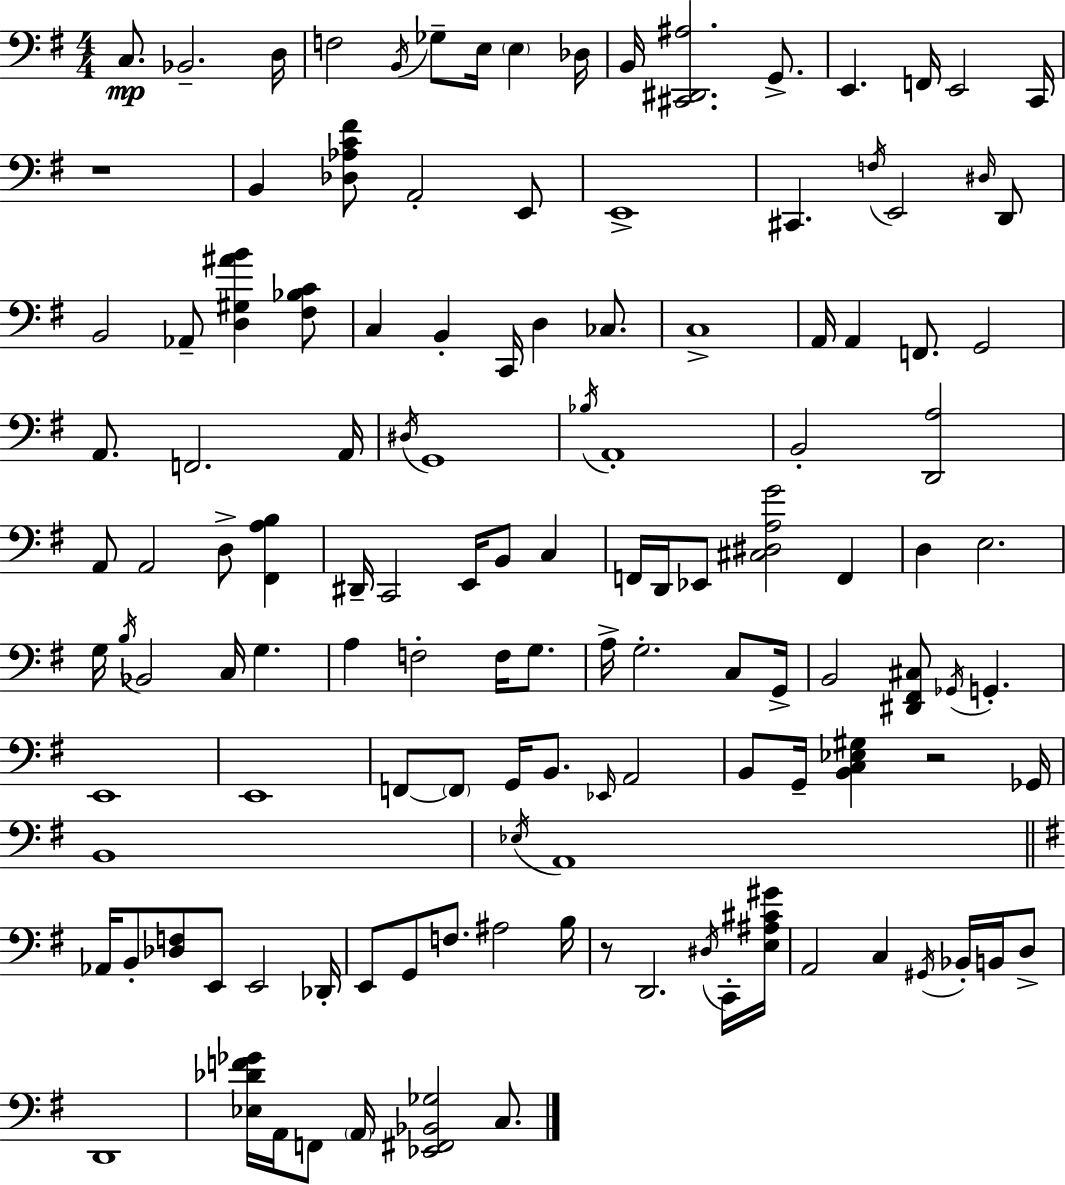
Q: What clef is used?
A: bass